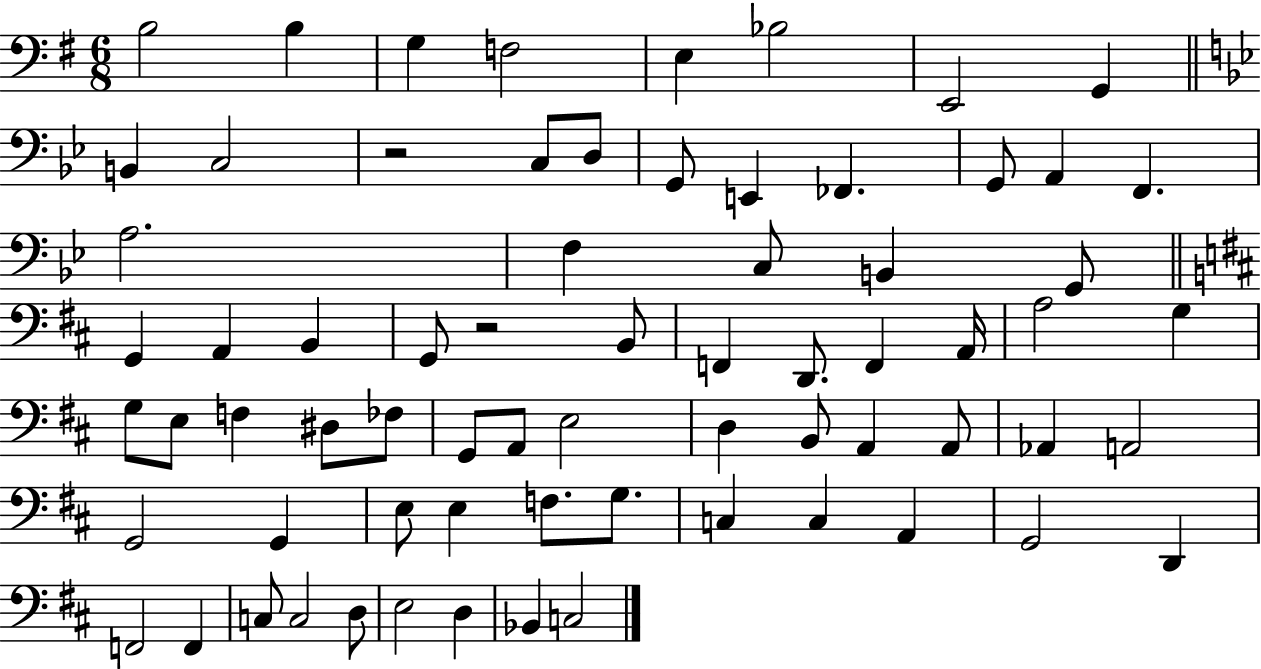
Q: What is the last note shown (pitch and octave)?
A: C3